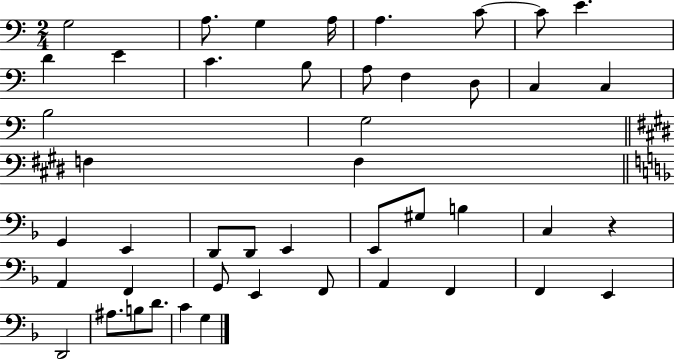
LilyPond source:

{
  \clef bass
  \numericTimeSignature
  \time 2/4
  \key c \major
  g2 | a8. g4 a16 | a4. c'8~ | c'8 e'4. | \break d'4 e'4 | c'4. b8 | a8 f4 d8 | c4 c4 | \break b2 | g2 | \bar "||" \break \key e \major f4 f4 | \bar "||" \break \key f \major g,4 e,4 | d,8 d,8 e,4 | e,8 gis8 b4 | c4 r4 | \break a,4 f,4 | g,8 e,4 f,8 | a,4 f,4 | f,4 e,4 | \break d,2 | ais8. b8 d'8. | c'4 g4 | \bar "|."
}